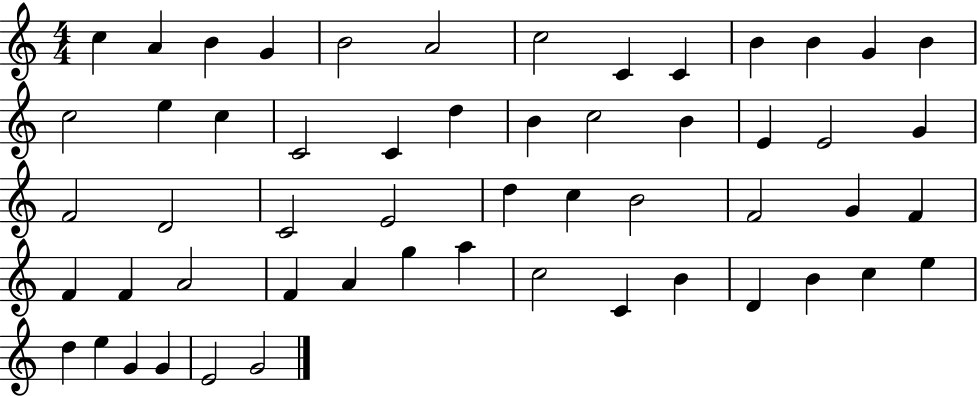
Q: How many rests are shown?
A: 0